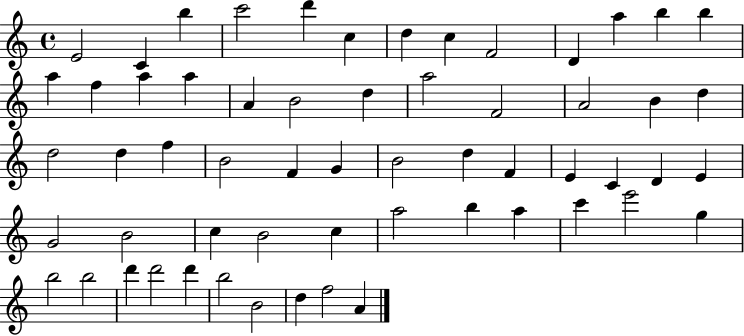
E4/h C4/q B5/q C6/h D6/q C5/q D5/q C5/q F4/h D4/q A5/q B5/q B5/q A5/q F5/q A5/q A5/q A4/q B4/h D5/q A5/h F4/h A4/h B4/q D5/q D5/h D5/q F5/q B4/h F4/q G4/q B4/h D5/q F4/q E4/q C4/q D4/q E4/q G4/h B4/h C5/q B4/h C5/q A5/h B5/q A5/q C6/q E6/h G5/q B5/h B5/h D6/q D6/h D6/q B5/h B4/h D5/q F5/h A4/q